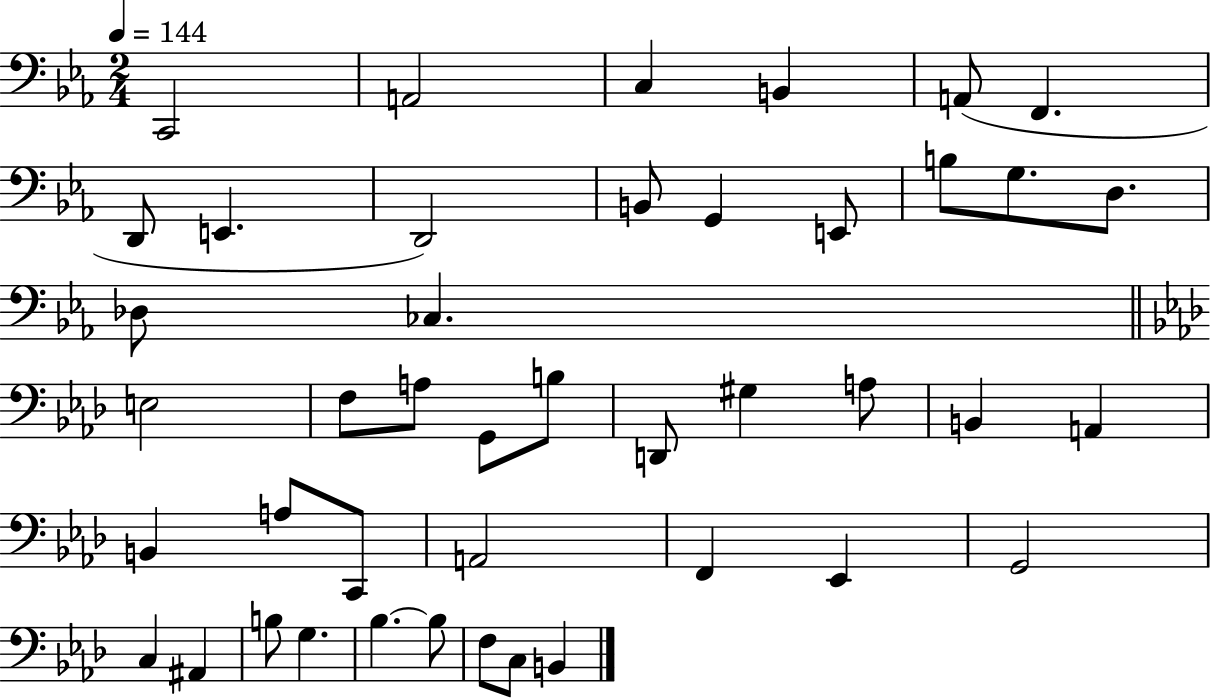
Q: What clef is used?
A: bass